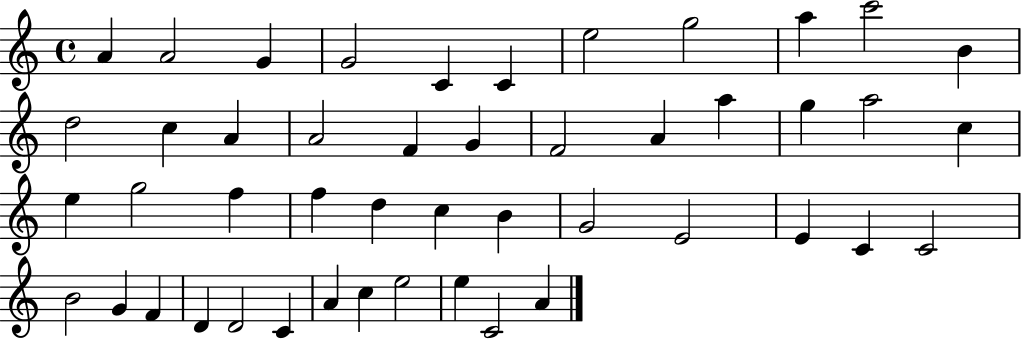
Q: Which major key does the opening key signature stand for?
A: C major